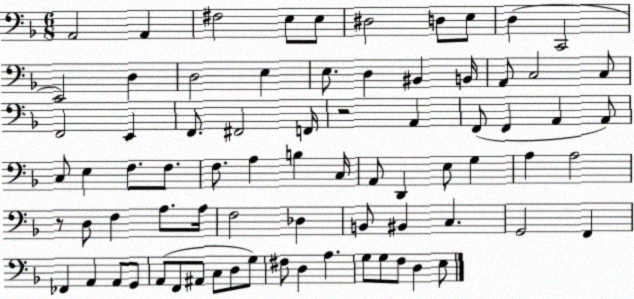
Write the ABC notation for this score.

X:1
T:
M:6/8
L:1/8
K:F clef=bass
A,,4 A,,2 | ^F,4 E, E, | ^D,4 =D, E, | (D,2 C,,4 |
E,,4) D,2 | D,4 E,2 | E,3/2 D,2 ^B,,2 =B,,/2 | A,, C,4 C, |
F,,4 E,,2 | F,,3/2 ^F,,4 =F,,/2 | z4 A,,2 | (F,, F,,2 A,,2 A,,) |
C, E,2 F,3/2 F,3/2 | F,3/2 A,2 =B,2 C,/2 | A,, D,,2 E, G,2 | A,2 A,4 |
z D, F,2 A,3/2 A,/2 | F,4 _D,2 | =B,, ^B,,2 C,3 | G,,4 F,,2 |
_F,,2 A,,2 A,, G,, | (A,, F,, ^A,, C, D, G,) | ^F, D,2 A,3 | G, G, F, D,2 E, |]